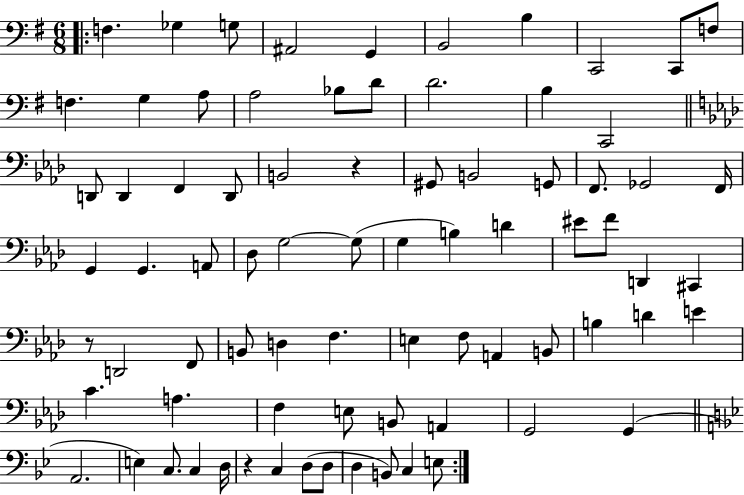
{
  \clef bass
  \numericTimeSignature
  \time 6/8
  \key g \major
  \repeat volta 2 { \bar ".|:" f4. ges4 g8 | ais,2 g,4 | b,2 b4 | c,2 c,8 f8 | \break f4. g4 a8 | a2 bes8 d'8 | d'2. | b4 c,2 | \break \bar "||" \break \key f \minor d,8 d,4 f,4 d,8 | b,2 r4 | gis,8 b,2 g,8 | f,8. ges,2 f,16 | \break g,4 g,4. a,8 | des8 g2~ g8( | g4 b4) d'4 | eis'8 f'8 d,4 cis,4 | \break r8 d,2 f,8 | b,8 d4 f4. | e4 f8 a,4 b,8 | b4 d'4 e'4 | \break c'4. a4. | f4 e8 b,8 a,4 | g,2 g,4( | \bar "||" \break \key bes \major a,2. | e4) c8. c4 d16 | r4 c4 d8( d8 | d4 b,8) c4 e8 | \break }
}